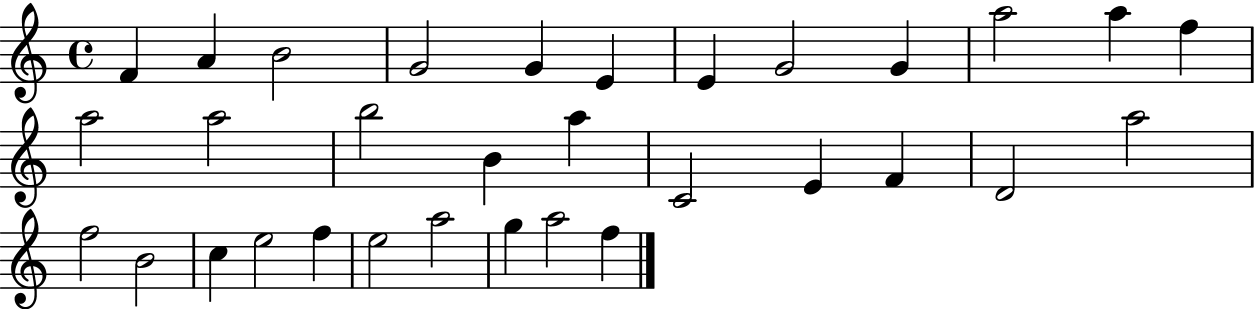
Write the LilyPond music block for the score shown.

{
  \clef treble
  \time 4/4
  \defaultTimeSignature
  \key c \major
  f'4 a'4 b'2 | g'2 g'4 e'4 | e'4 g'2 g'4 | a''2 a''4 f''4 | \break a''2 a''2 | b''2 b'4 a''4 | c'2 e'4 f'4 | d'2 a''2 | \break f''2 b'2 | c''4 e''2 f''4 | e''2 a''2 | g''4 a''2 f''4 | \break \bar "|."
}